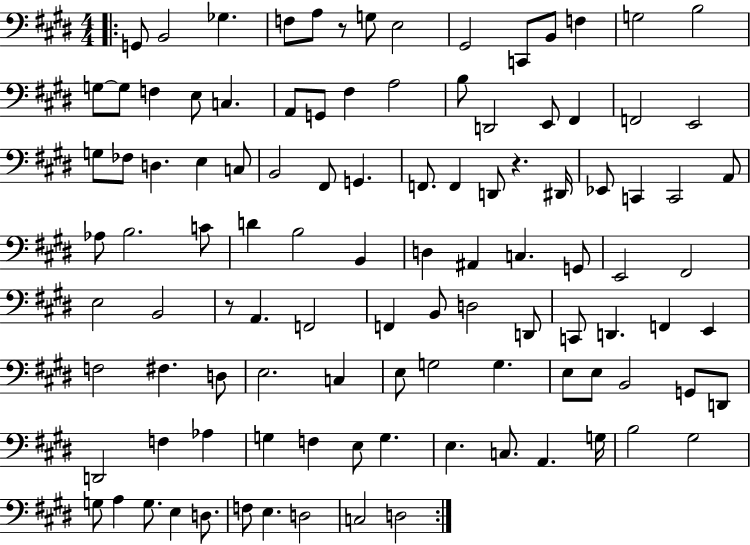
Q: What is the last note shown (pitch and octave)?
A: D3